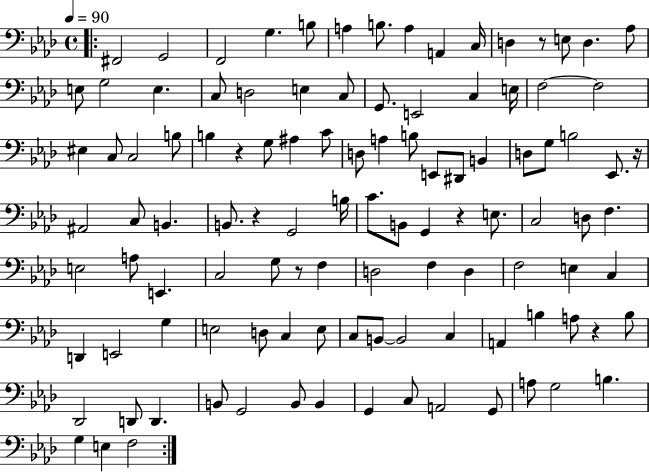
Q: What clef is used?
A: bass